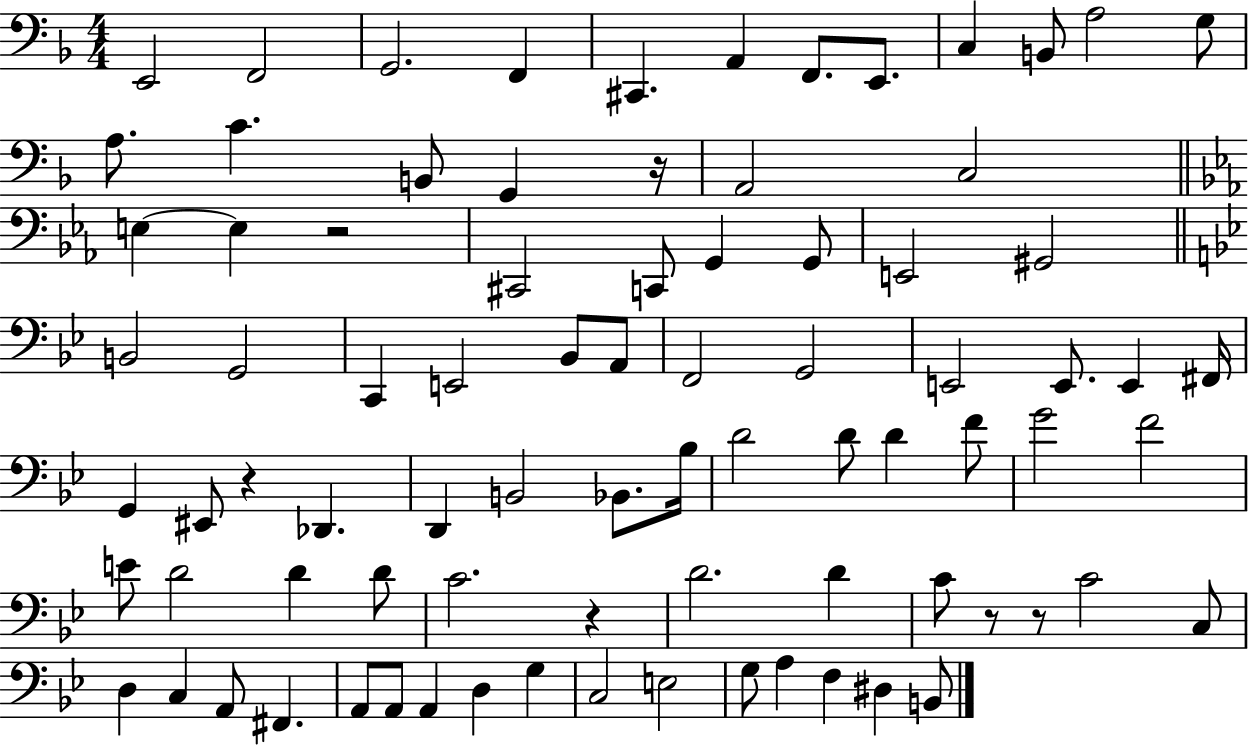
E2/h F2/h G2/h. F2/q C#2/q. A2/q F2/e. E2/e. C3/q B2/e A3/h G3/e A3/e. C4/q. B2/e G2/q R/s A2/h C3/h E3/q E3/q R/h C#2/h C2/e G2/q G2/e E2/h G#2/h B2/h G2/h C2/q E2/h Bb2/e A2/e F2/h G2/h E2/h E2/e. E2/q F#2/s G2/q E#2/e R/q Db2/q. D2/q B2/h Bb2/e. Bb3/s D4/h D4/e D4/q F4/e G4/h F4/h E4/e D4/h D4/q D4/e C4/h. R/q D4/h. D4/q C4/e R/e R/e C4/h C3/e D3/q C3/q A2/e F#2/q. A2/e A2/e A2/q D3/q G3/q C3/h E3/h G3/e A3/q F3/q D#3/q B2/e